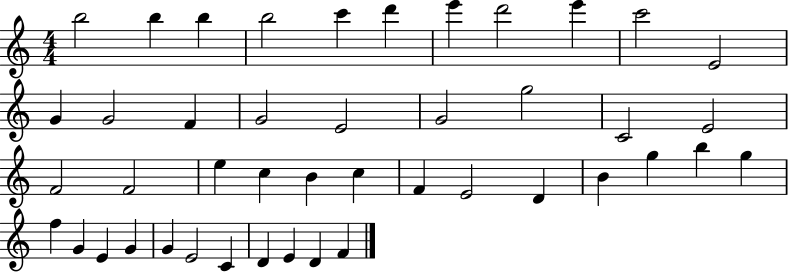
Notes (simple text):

B5/h B5/q B5/q B5/h C6/q D6/q E6/q D6/h E6/q C6/h E4/h G4/q G4/h F4/q G4/h E4/h G4/h G5/h C4/h E4/h F4/h F4/h E5/q C5/q B4/q C5/q F4/q E4/h D4/q B4/q G5/q B5/q G5/q F5/q G4/q E4/q G4/q G4/q E4/h C4/q D4/q E4/q D4/q F4/q